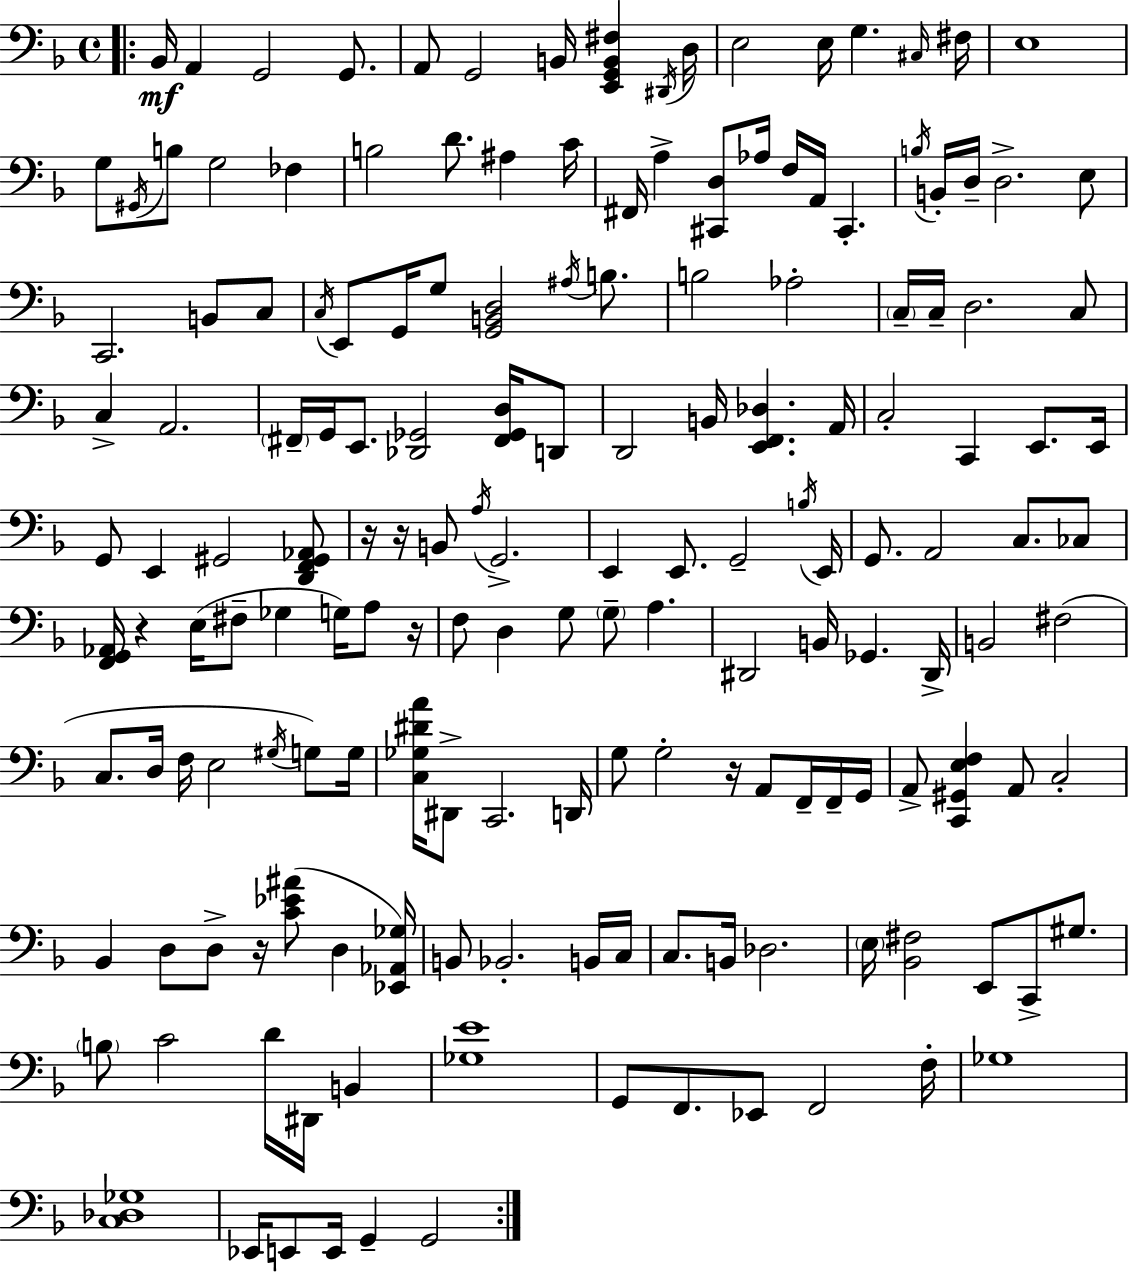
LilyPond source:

{
  \clef bass
  \time 4/4
  \defaultTimeSignature
  \key d \minor
  \repeat volta 2 { \bar ".|:" bes,16\mf a,4 g,2 g,8. | a,8 g,2 b,16 <e, g, b, fis>4 \acciaccatura { dis,16 } d16 | e2 e16 g4. \grace { cis16 } fis16 | e1 | \break g8 \acciaccatura { gis,16 } b8 g2 fes4 | b2 d'8. ais4 c'16 | fis,16 a4-> <cis, d>8 aes16 f16 a,16 cis,4.-. | \acciaccatura { b16 } b,16-. d16-- d2.-> e8 | \break c,2. b,8 c8 | \acciaccatura { c16 } e,8 g,16 g8 <g, b, d>2 \acciaccatura { ais16 } b8. | b2 aes2-. | \parenthesize c16-- c16-- d2. c8 | \break c4-> a,2. | \parenthesize fis,16-- g,16 e,8. <des, ges,>2 <fis, ges, d>16 d,8 | d,2 b,16 <e, f, des>4. a,16 | c2-. c,4 e,8. e,16 | \break g,8 e,4 gis,2 <d, f, gis, aes,>8 | r16 r16 b,8 \acciaccatura { a16 } g,2.-> | e,4 e,8. g,2-- \acciaccatura { b16 } e,16 | g,8. a,2 c8. ces8 | \break <f, g, aes,>16 r4 e16( fis8-- ges4 g16) a8 r16 | f8 d4 g8 \parenthesize g8-- a4. | dis,2 b,16 ges,4. dis,16-> | b,2 fis2( | \break c8. d16 f16 e2 \acciaccatura { gis16 }) g8 g16 | <c ges dis' a'>16 dis,8-> c,2. d,16 | g8 g2-. r16 a,8 f,16-- f,16-- g,16 | a,8-> <c, gis, e f>4 a,8 c2-. | \break bes,4 d8 d8-> r16 <c' ees' ais'>8( d4 <ees, aes, ges>16) | b,8 bes,2.-. b,16 c16 | c8. b,16 des2. | \parenthesize e16 <bes, fis>2 e,8 c,8-> gis8. | \break \parenthesize b8 c'2 d'16 dis,16 b,4 | <ges e'>1 | g,8 f,8. ees,8 f,2 f16-. | ges1 | \break <c des ges>1 | ees,16 e,8 e,16 g,4-- g,2 | }
}